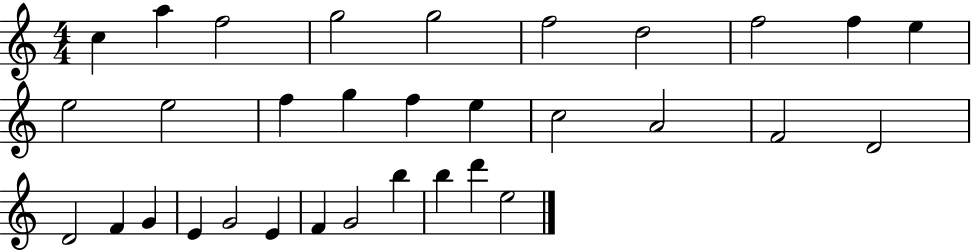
{
  \clef treble
  \numericTimeSignature
  \time 4/4
  \key c \major
  c''4 a''4 f''2 | g''2 g''2 | f''2 d''2 | f''2 f''4 e''4 | \break e''2 e''2 | f''4 g''4 f''4 e''4 | c''2 a'2 | f'2 d'2 | \break d'2 f'4 g'4 | e'4 g'2 e'4 | f'4 g'2 b''4 | b''4 d'''4 e''2 | \break \bar "|."
}